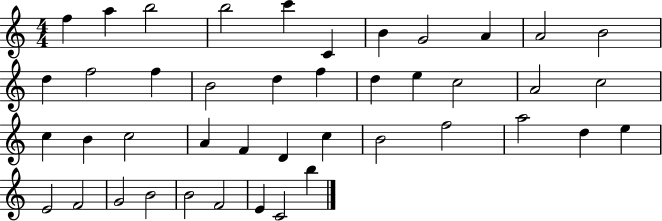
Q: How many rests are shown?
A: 0